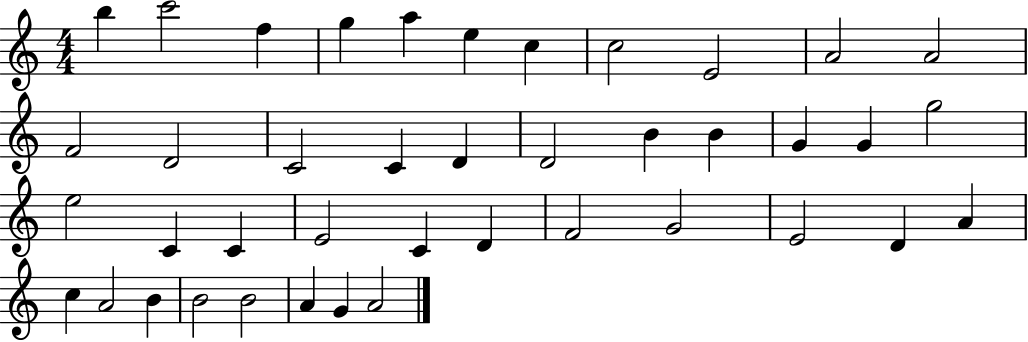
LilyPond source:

{
  \clef treble
  \numericTimeSignature
  \time 4/4
  \key c \major
  b''4 c'''2 f''4 | g''4 a''4 e''4 c''4 | c''2 e'2 | a'2 a'2 | \break f'2 d'2 | c'2 c'4 d'4 | d'2 b'4 b'4 | g'4 g'4 g''2 | \break e''2 c'4 c'4 | e'2 c'4 d'4 | f'2 g'2 | e'2 d'4 a'4 | \break c''4 a'2 b'4 | b'2 b'2 | a'4 g'4 a'2 | \bar "|."
}